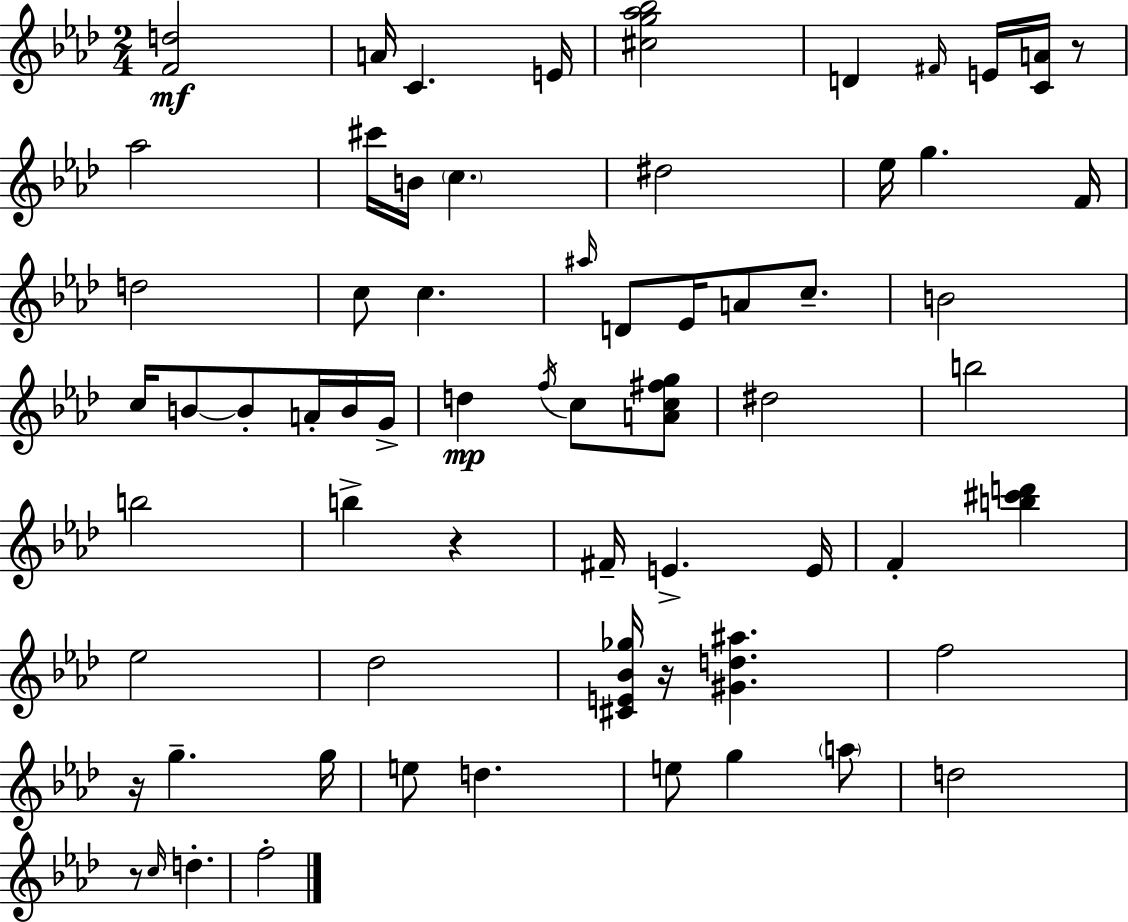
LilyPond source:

{
  \clef treble
  \numericTimeSignature
  \time 2/4
  \key f \minor
  <f' d''>2\mf | a'16 c'4. e'16 | <cis'' g'' aes'' bes''>2 | d'4 \grace { fis'16 } e'16 <c' a'>16 r8 | \break aes''2 | cis'''16 b'16 \parenthesize c''4. | dis''2 | ees''16 g''4. f'16 | \break d''2 | c''8 c''4. | \grace { ais''16 } d'8 ees'16 a'8 c''8.-- | b'2 | \break c''16 b'8~ b'8-. a'16-. b'16 g'16-> | d''4\mp \acciaccatura { f''16 } c''8 <a' c'' fis'' g''>8 | dis''2 | b''2 | \break b''2 | b''4-> r4 | fis'16-- e'4.-> e'16 | f'4-. <b'' cis''' d'''>4 | \break ees''2 | des''2 | <cis' e' bes' ges''>16 r16 <gis' d'' ais''>4. | f''2 | \break r16 g''4.-- g''16 | e''8 d''4. | e''8 g''4 \parenthesize a''8 | d''2 | \break r8 \grace { c''16 } d''4.-. | f''2-. | \bar "|."
}